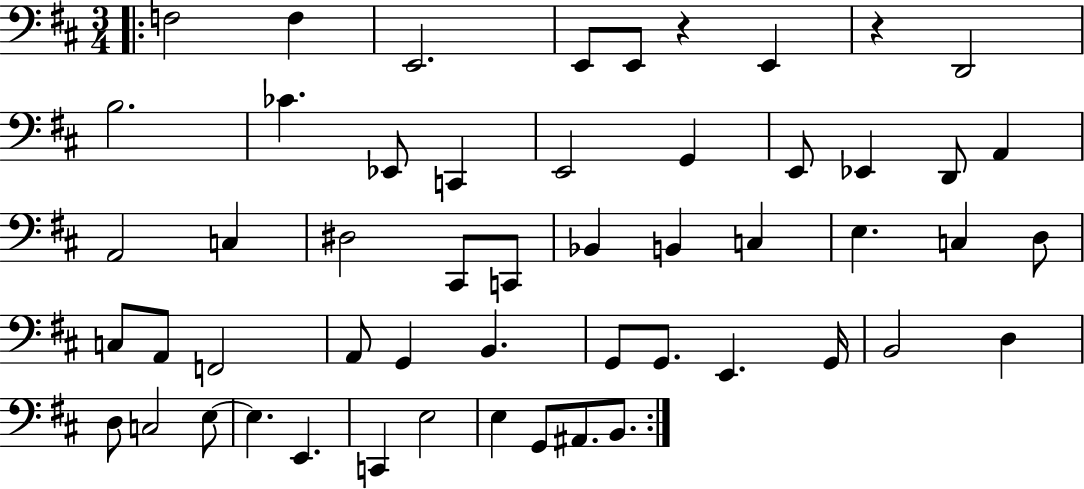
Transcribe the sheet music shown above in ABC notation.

X:1
T:
M:3/4
L:1/8
K:D clef=bass
|: =F,4 =F,2 | E,,6 | E,, E,, z2 E,,2 | z2 D,,4 |
B,6 | _C3 _E,, =C,,2 | E,,4 G,,2 | E,, _E,,2 D,, A,,2 |
A,,4 =C,2 | ^D,4 C,, =C,, | _B,,2 =B,,2 =C,2 | E,3 =C,2 D, |
=C, A,, =F,,4 | A,, G,,2 B,,3 | G,, G,,3/2 E,,3 G,,/2 | B,,4 D,2 |
D, =C,4 E,- | E,3 E,,3 | =C,,2 E,4 | E,2 G,, ^A,,3/2 B,,3/2 :|